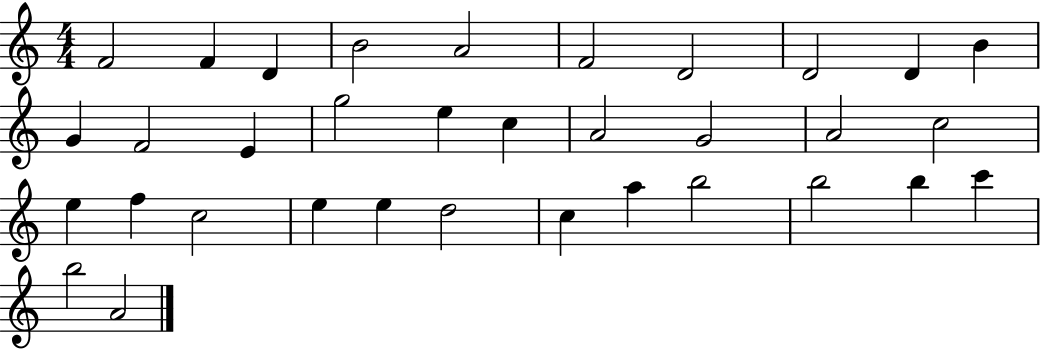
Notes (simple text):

F4/h F4/q D4/q B4/h A4/h F4/h D4/h D4/h D4/q B4/q G4/q F4/h E4/q G5/h E5/q C5/q A4/h G4/h A4/h C5/h E5/q F5/q C5/h E5/q E5/q D5/h C5/q A5/q B5/h B5/h B5/q C6/q B5/h A4/h